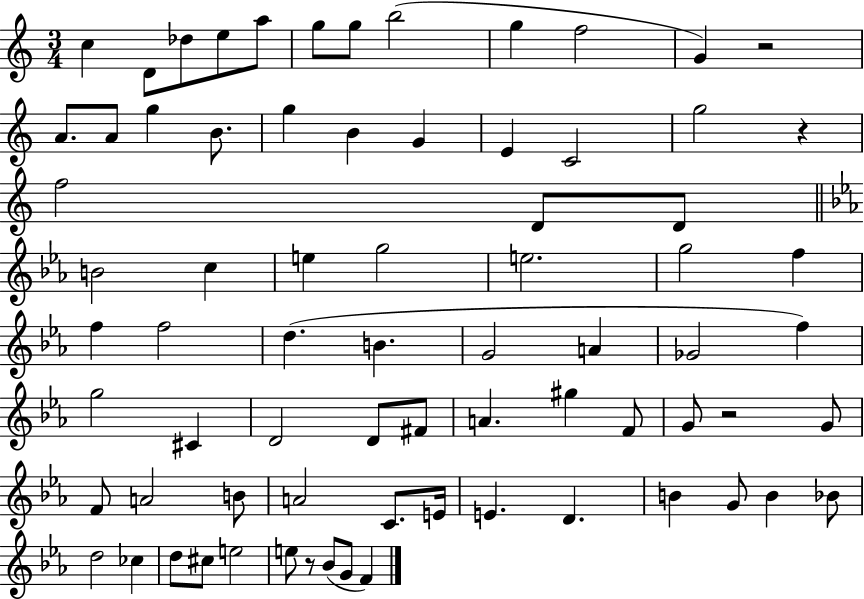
X:1
T:
M:3/4
L:1/8
K:C
c2 D _d e a | g g (b4 | g2 f4 | G2) z4 |
A3/2 A g2 B3/2 | g2 B2 G2 | E2 C4 | g4 z2 |
f4 D D ||
K:Cm
=B4 c2 | =e2 g4 | =e6 | g4 f2 |
f2 f4 | (d3 =B3 | G4 =A2 | _G4 f2) |
g4 ^C2 | D4 D ^F | =A3 ^g2 F | G z4 G |
F =A4 =B | =A4 C3/2 =E/2 | =E3 D3 | =B2 G =B2 _B |
d4 _c2 | d ^c =e4 | =e z (B G F2) |]